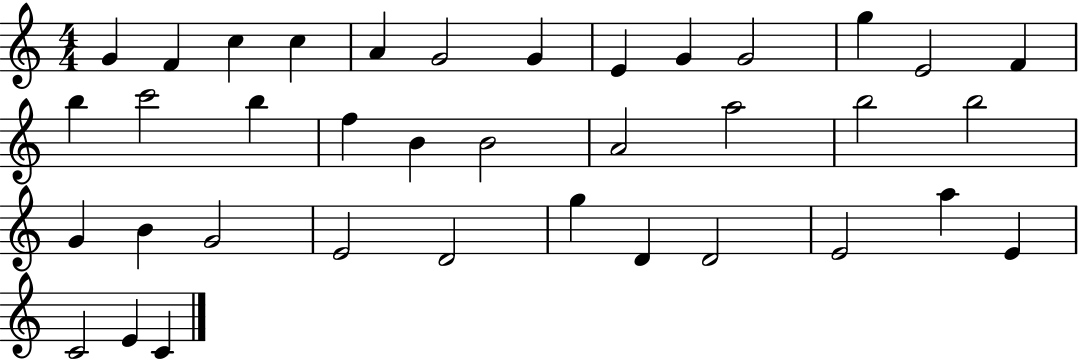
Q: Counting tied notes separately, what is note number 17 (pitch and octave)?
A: F5